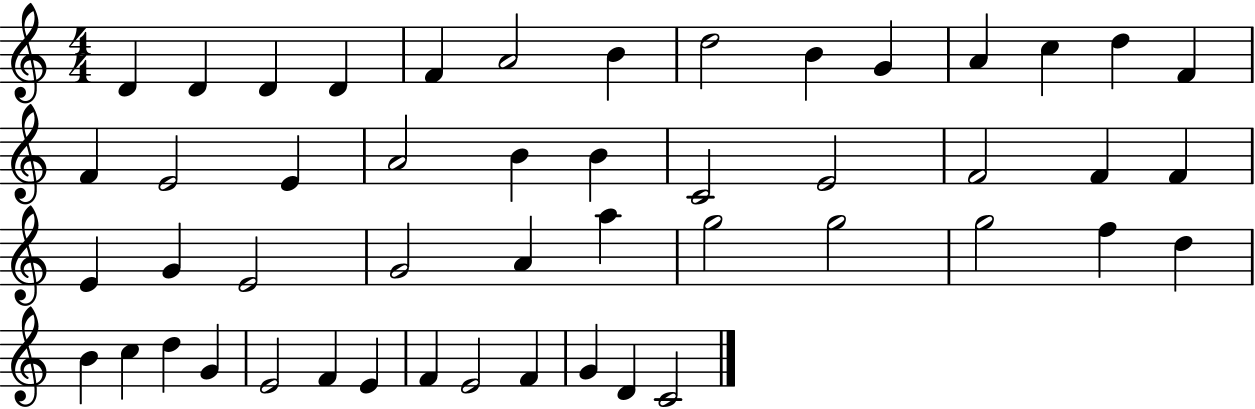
D4/q D4/q D4/q D4/q F4/q A4/h B4/q D5/h B4/q G4/q A4/q C5/q D5/q F4/q F4/q E4/h E4/q A4/h B4/q B4/q C4/h E4/h F4/h F4/q F4/q E4/q G4/q E4/h G4/h A4/q A5/q G5/h G5/h G5/h F5/q D5/q B4/q C5/q D5/q G4/q E4/h F4/q E4/q F4/q E4/h F4/q G4/q D4/q C4/h